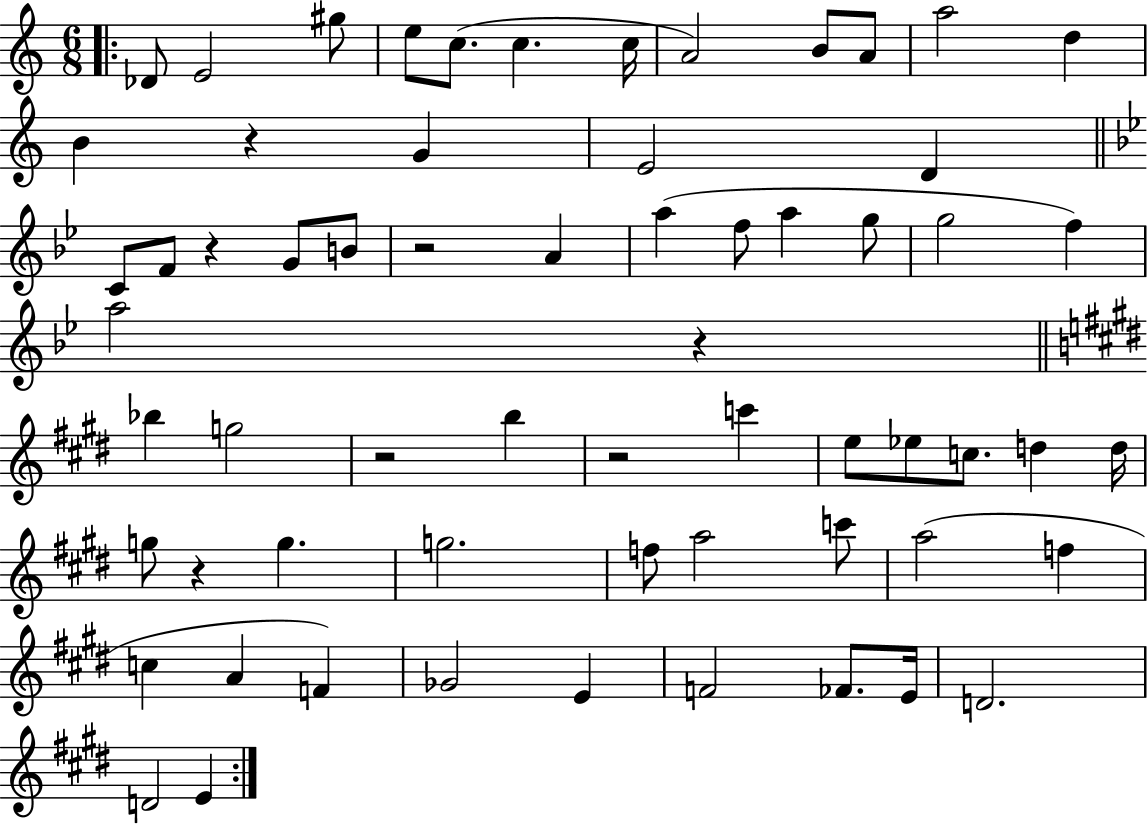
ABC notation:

X:1
T:
M:6/8
L:1/8
K:C
|: _D E4 ^g | e (c3/2 c3 c/2 | A4) B A | a4 d2 |
B2 z2 G2 | E4 D2 ||
K:Bb
C F z2 G =B | z4 A2 | (a2 f a2 g | g4 f2) |
a4 z2 ||
K:E
_b2 =g4 | z4 b2 | z4 =c'2 | e _e =c3/2 =d2 =d/2 |
=g z2 =g3 | =g6 | =f a4 =c' | (a4 =f2 |
=c2 A2 =F2) | _G4 E2 | =F4 _F3/2 E/2 | =D6 |
=D4 E2 :|